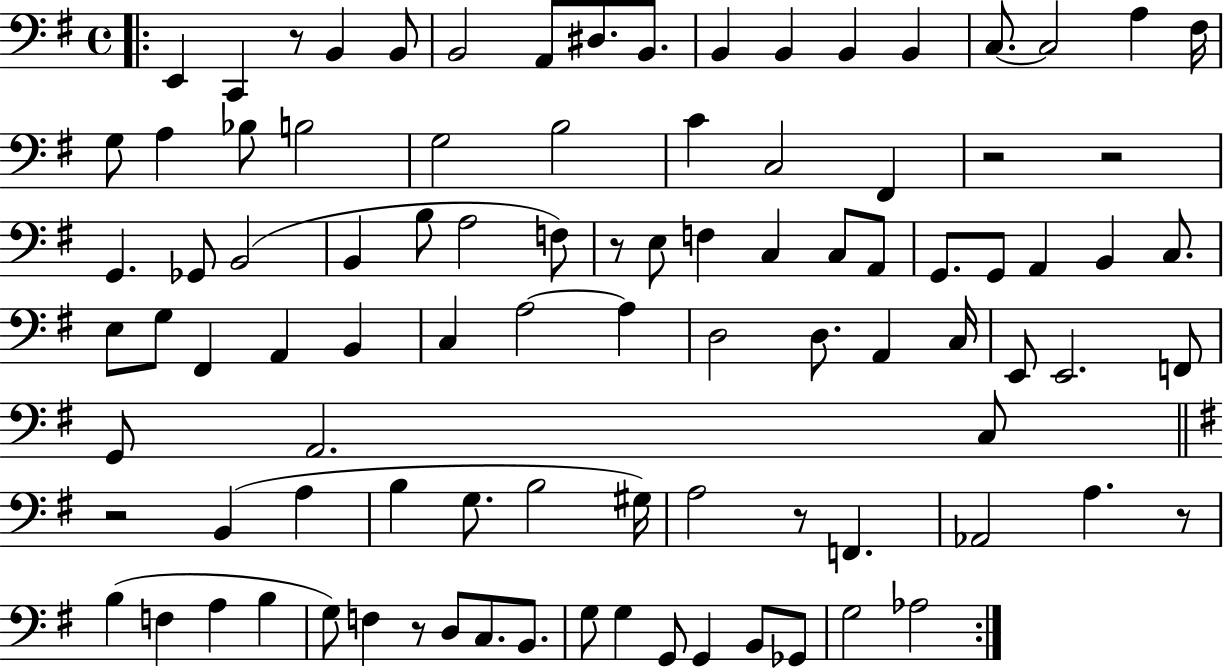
X:1
T:
M:C
L:1/8
K:G clef=bass
|: E,,2 C,,2 z B,,2 B,, | B,,4 A,, ^D,3/2 B,,3/2 | B,,2 B,,2 B,,2 B,,2 | C,3/2- C,4 A,2 F,/2 |
G, A,2 _B, =B,4 | G,4 B,4 | C2 C,4 F,,2 | z4 z4 |
G,,3 _G,, (B,,4 | B,,2 B, A,4 =F,) | z E, =F,2 C,2 C, A,, | G,,3/2 G,, A,,2 B,,2 C,3/2 |
E, G, F,,2 A,,2 B,,2 | C,2 A,4- A,2 | D,4 D,3/2 A,,2 C,/2 | E,, E,,6 =F,, |
G,, A,,6 C, ||
K:G clef=bass
z4 (B,,2 A,2 | B,2 G,3/2 B,4 ^G,/2) | A,4 z =F,,3 | _A,,4 =A,3 z |
(B,2 =F,2 A,2 B,2 | G,) =F,2 z D, C,3/2 B,,3/2 | G, G,2 G,, G,,2 B,, _G,, | G,4 _A,4 :|